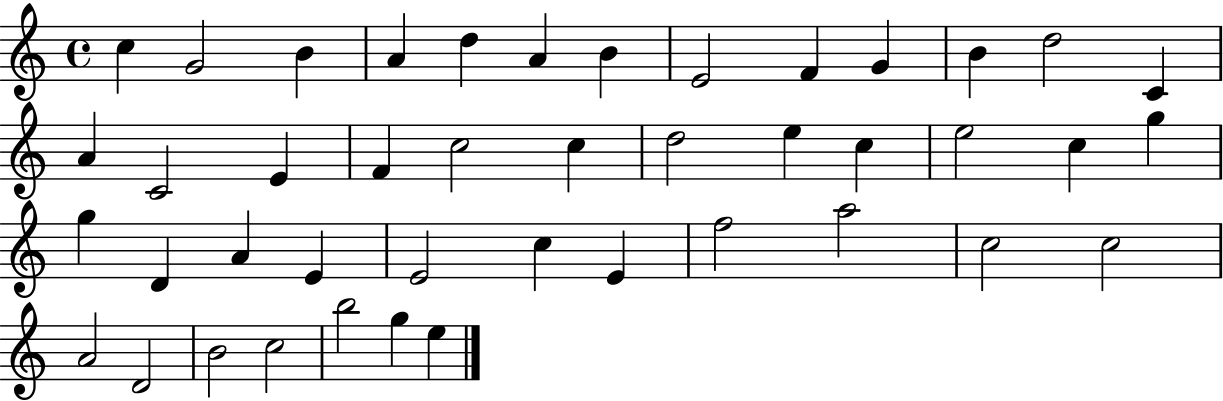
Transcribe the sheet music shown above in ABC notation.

X:1
T:
M:C
L:1/8
K:C
c2 G4 B2 | A2 d2 A2 B2 | E4 F2 G2 | B2 d4 C2 |
A2 C4 E2 | F2 c4 c2 | d4 e2 c2 | e4 c2 g2 |
g2 D2 A2 E2 | E4 c2 E2 | f4 a4 | c4 c4 |
A4 D4 | B4 c4 | b4 g2 e2 |]